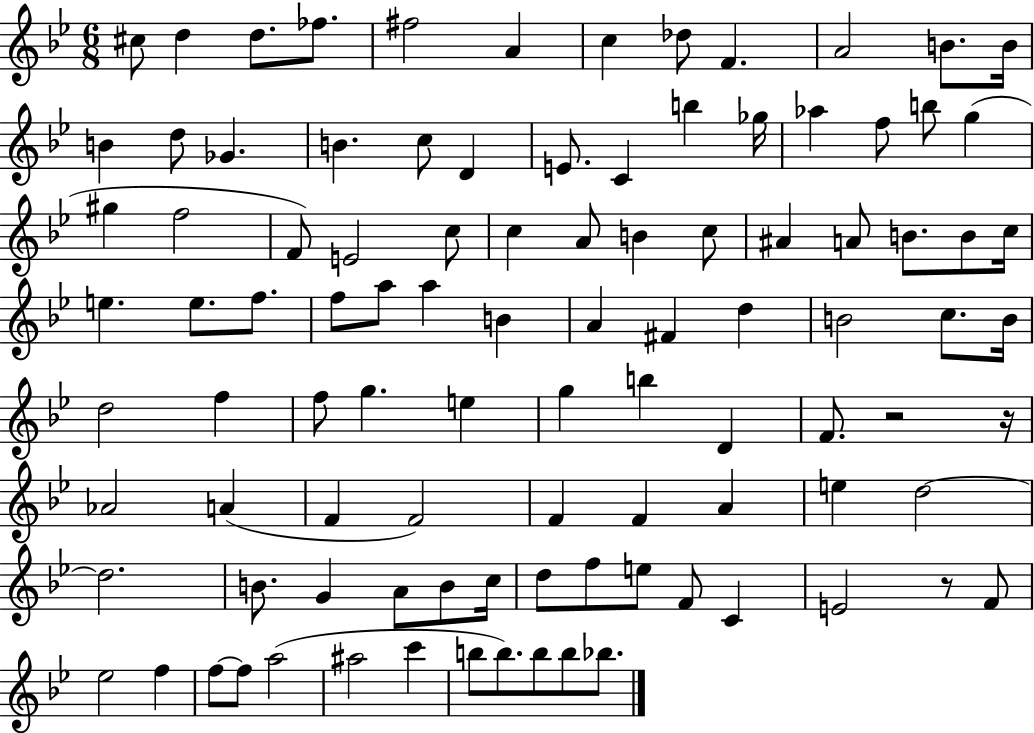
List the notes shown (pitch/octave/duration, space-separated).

C#5/e D5/q D5/e. Fb5/e. F#5/h A4/q C5/q Db5/e F4/q. A4/h B4/e. B4/s B4/q D5/e Gb4/q. B4/q. C5/e D4/q E4/e. C4/q B5/q Gb5/s Ab5/q F5/e B5/e G5/q G#5/q F5/h F4/e E4/h C5/e C5/q A4/e B4/q C5/e A#4/q A4/e B4/e. B4/e C5/s E5/q. E5/e. F5/e. F5/e A5/e A5/q B4/q A4/q F#4/q D5/q B4/h C5/e. B4/s D5/h F5/q F5/e G5/q. E5/q G5/q B5/q D4/q F4/e. R/h R/s Ab4/h A4/q F4/q F4/h F4/q F4/q A4/q E5/q D5/h D5/h. B4/e. G4/q A4/e B4/e C5/s D5/e F5/e E5/e F4/e C4/q E4/h R/e F4/e Eb5/h F5/q F5/e F5/e A5/h A#5/h C6/q B5/e B5/e. B5/e B5/e Bb5/e.